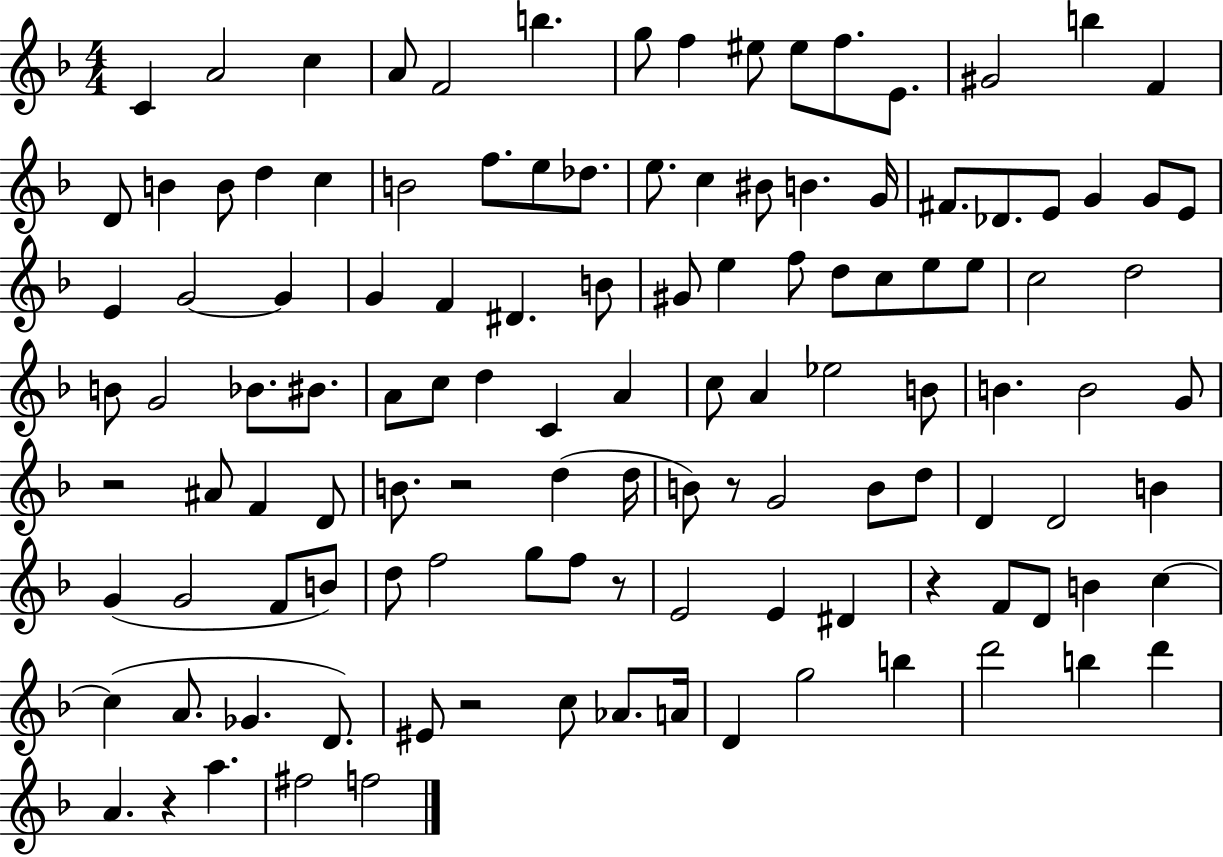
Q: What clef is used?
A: treble